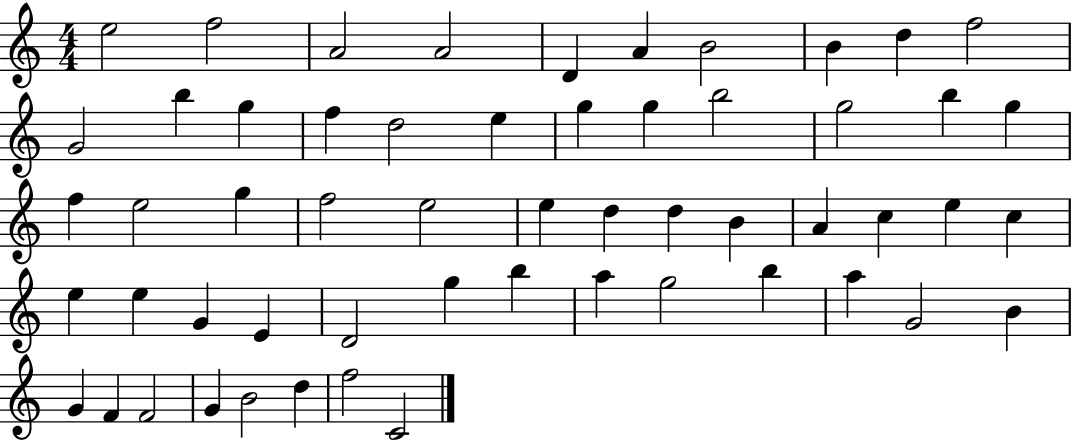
E5/h F5/h A4/h A4/h D4/q A4/q B4/h B4/q D5/q F5/h G4/h B5/q G5/q F5/q D5/h E5/q G5/q G5/q B5/h G5/h B5/q G5/q F5/q E5/h G5/q F5/h E5/h E5/q D5/q D5/q B4/q A4/q C5/q E5/q C5/q E5/q E5/q G4/q E4/q D4/h G5/q B5/q A5/q G5/h B5/q A5/q G4/h B4/q G4/q F4/q F4/h G4/q B4/h D5/q F5/h C4/h